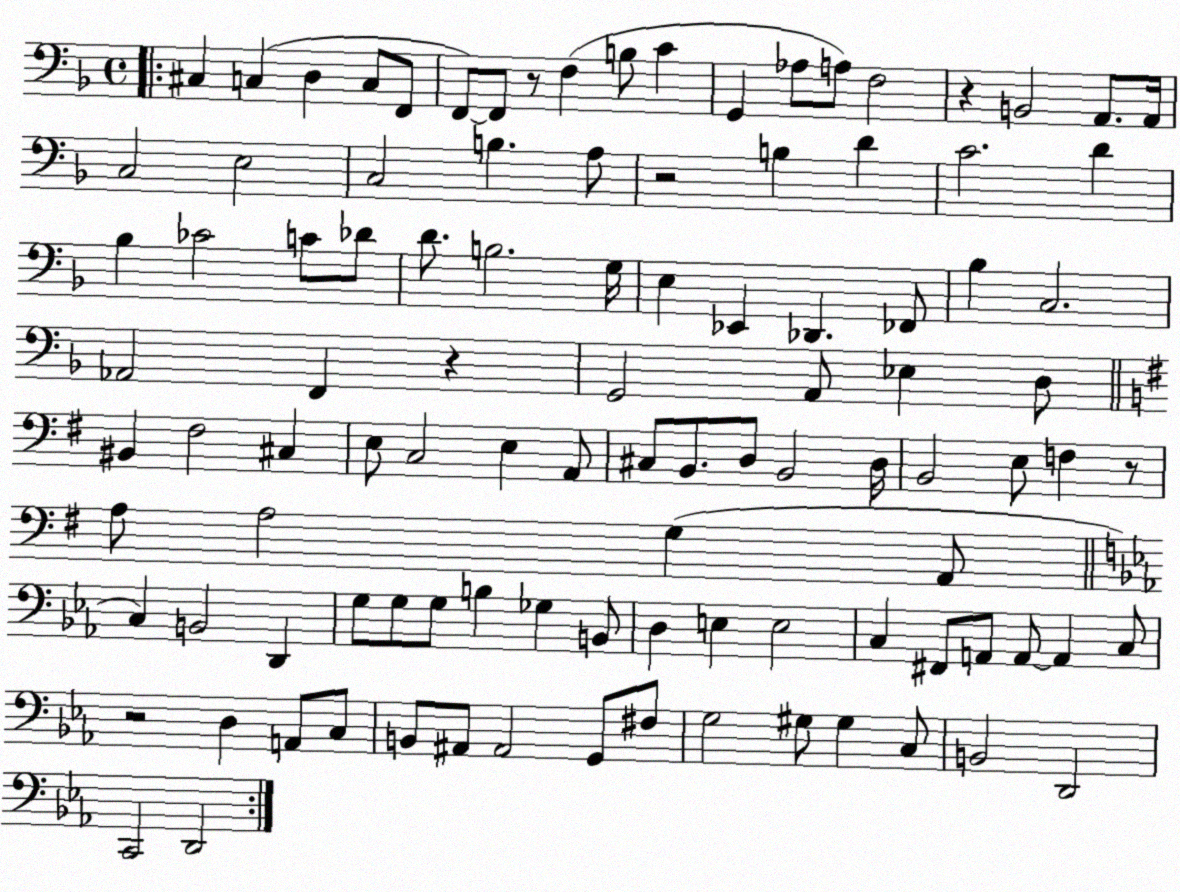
X:1
T:
M:C
L:1/8
K:F clef=bass
|: ^C,2 (=C,2 D,2 =C, F,, | F,,-) F,, z (F,2 =B, C2 | G,,2 _A, =A,) F,4 | z2 =B,,4 A,,3/2 A,,/2 |
C,4 E,4 | C,4 =B,3 A, | z4 =B,2 D2 | C6 D2 |
B,2 _C4 =C _D | D3/2 =B,6 G,/2 | E,2 _E,,2 _D,,3 _F,, | B,2 C,6 |
_A,,4 F,,2 z2 | G,,4 A,, _E,2 D, ||
K:Em clef=bass
^B,,2 F,4 ^C,2 | E, C,4 E,2 A,, | ^C, B,,3/2 D, B,,4 D,/2 | B,,4 E, =F,2 z |
A, A,4 (G,2 A,, ||
K:Cm clef=bass
C,2) =B,,4 D,,2 | G, G, G, =B,2 _G,2 =B,, | D,2 =E,2 =E,4 | C,2 ^F,, =A,, =A,,- =A,,2 C, |
z4 D,2 =A,, C, | =B,, ^A,, ^A,,4 G,, ^F, | G,4 ^G, ^G,2 C, | =B,,4 D,,4 |
C,,4 D,,4 :|